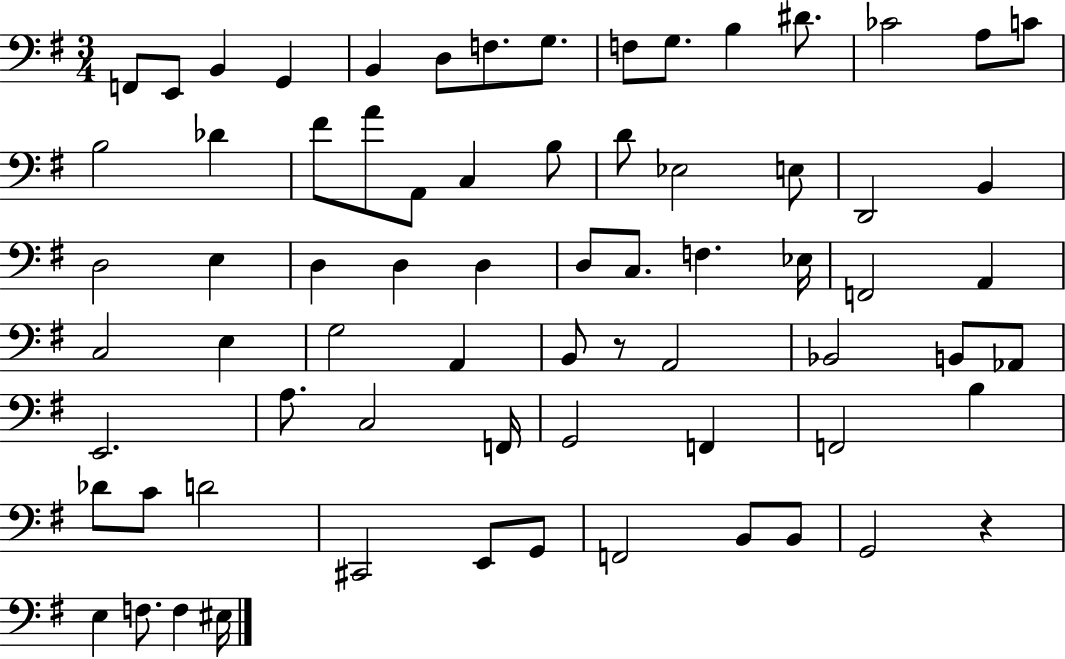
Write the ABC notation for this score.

X:1
T:
M:3/4
L:1/8
K:G clef=bass
=F,, E,, B,,2 G,,2 | B,,2 D, =F,3/2 G,3/2 | =F, G,3/2 B,2 ^D3/2 | _C4 A, =C |
B,4 _D2 | F A A,, C,2 B, | D _E,4 =E, | D,,4 B,,2 |
D,4 E,2 | D,2 D,2 D,2 | D, C,3/2 =F,3 _E,/2 | =F,,4 A,,2 |
C,4 E,2 | G,4 A,,2 | B,, z A,,4 | _B,,4 =B,, _A,, |
E,,6 | A,3/2 C,4 =F,,/2 | G,,4 =F,,2 | =F,,4 B,2 |
_D C =D4 | ^C,,4 E,, G,, | =F,,4 B,, B,, | G,,4 z2 |
E,2 =F,3/2 =F,2 ^E,/2 |]